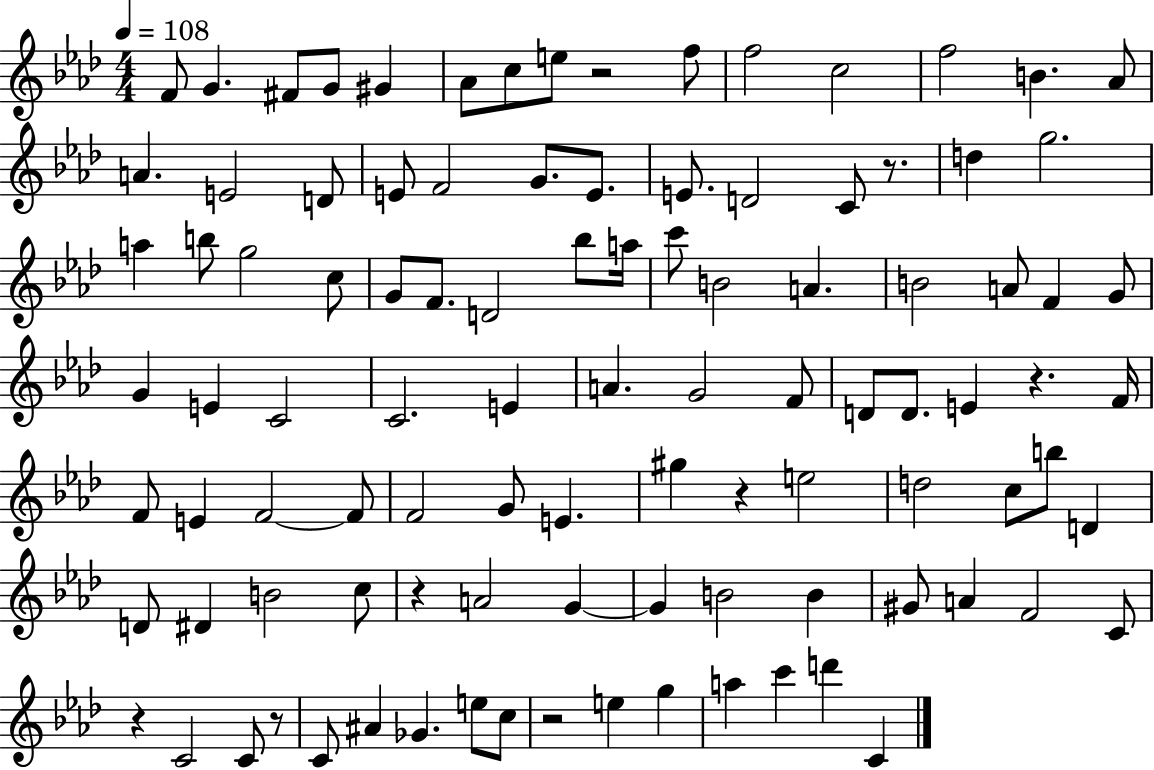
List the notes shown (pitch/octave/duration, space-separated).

F4/e G4/q. F#4/e G4/e G#4/q Ab4/e C5/e E5/e R/h F5/e F5/h C5/h F5/h B4/q. Ab4/e A4/q. E4/h D4/e E4/e F4/h G4/e. E4/e. E4/e. D4/h C4/e R/e. D5/q G5/h. A5/q B5/e G5/h C5/e G4/e F4/e. D4/h Bb5/e A5/s C6/e B4/h A4/q. B4/h A4/e F4/q G4/e G4/q E4/q C4/h C4/h. E4/q A4/q. G4/h F4/e D4/e D4/e. E4/q R/q. F4/s F4/e E4/q F4/h F4/e F4/h G4/e E4/q. G#5/q R/q E5/h D5/h C5/e B5/e D4/q D4/e D#4/q B4/h C5/e R/q A4/h G4/q G4/q B4/h B4/q G#4/e A4/q F4/h C4/e R/q C4/h C4/e R/e C4/e A#4/q Gb4/q. E5/e C5/e R/h E5/q G5/q A5/q C6/q D6/q C4/q